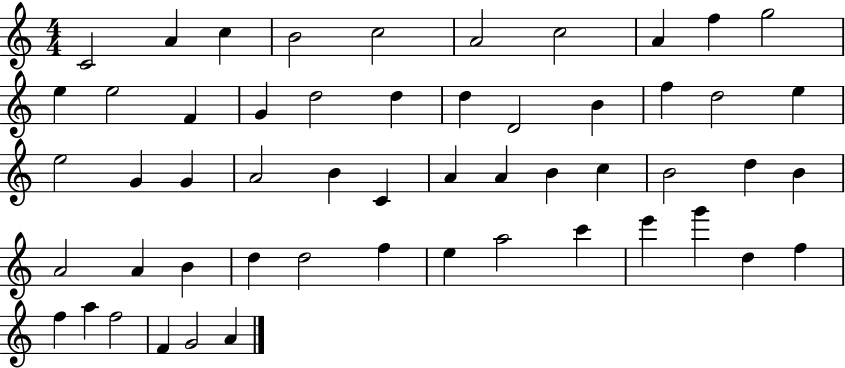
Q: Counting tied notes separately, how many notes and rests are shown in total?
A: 54